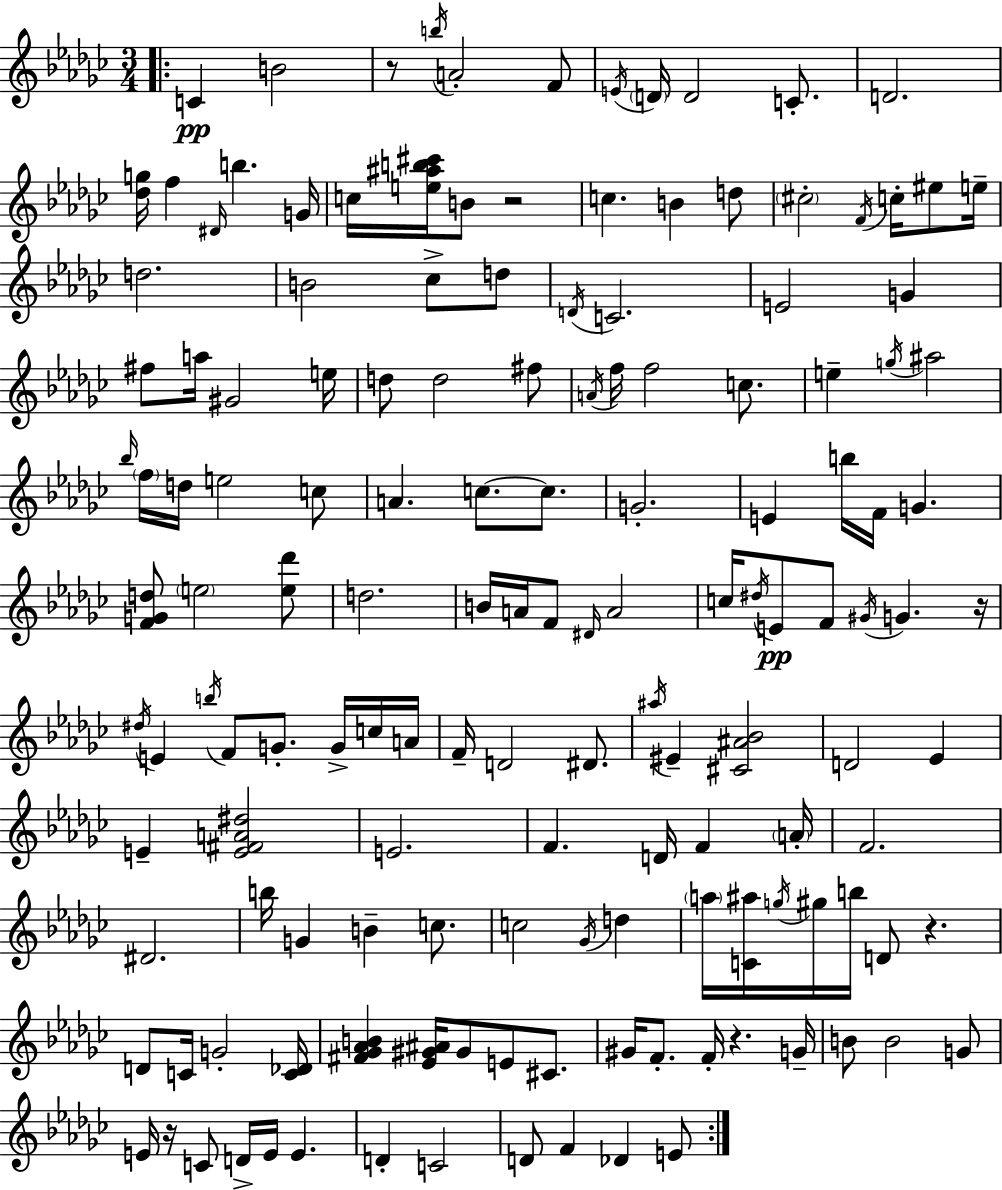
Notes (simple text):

C4/q B4/h R/e {B5/s} A4/h F4/e {E4/s} D4/s D4/h C4/e. D4/h. [Db5,G5]/s F5/q {D#4/s} B5/q. G4/s C5/s [E5,A#5,B5,C#6]/s B4/e R/h C5/q. B4/q D5/e C#5/h {F4/s} C5/s E#5/e E5/s D5/h. B4/h Cb5/e D5/e {D4/s} C4/h. E4/h G4/q F#5/e A5/s G#4/h E5/s D5/e D5/h F#5/e {A4/s} F5/s F5/h C5/e. E5/q {G5/s} A#5/h {Bb5/s} F5/s D5/s E5/h C5/e A4/q. C5/e. C5/e. G4/h. E4/q B5/s F4/s G4/q. [F4,G4,D5]/e E5/h [E5,Db6]/e D5/h. B4/s A4/s F4/e {D#4/s} A4/h C5/s {D#5/s} E4/e F4/e {G#4/s} G4/q. R/s {D#5/s} E4/q {B5/s} F4/e G4/e. G4/s C5/s A4/s F4/s D4/h D#4/e. {A#5/s} E#4/q [C#4,A#4,Bb4]/h D4/h Eb4/q E4/q [E4,F#4,A4,D#5]/h E4/h. F4/q. D4/s F4/q A4/s F4/h. D#4/h. B5/s G4/q B4/q C5/e. C5/h {Gb4/s} D5/q A5/s [C4,A#5]/s {G5/s} G#5/s B5/s D4/e R/q. D4/e C4/s G4/h [C4,Db4]/s [F#4,Gb4,Ab4,B4]/q [Eb4,G#4,A#4]/s G#4/e E4/e C#4/e. G#4/s F4/e. F4/s R/q. G4/s B4/e B4/h G4/e E4/s R/s C4/e D4/s E4/s E4/q. D4/q C4/h D4/e F4/q Db4/q E4/e